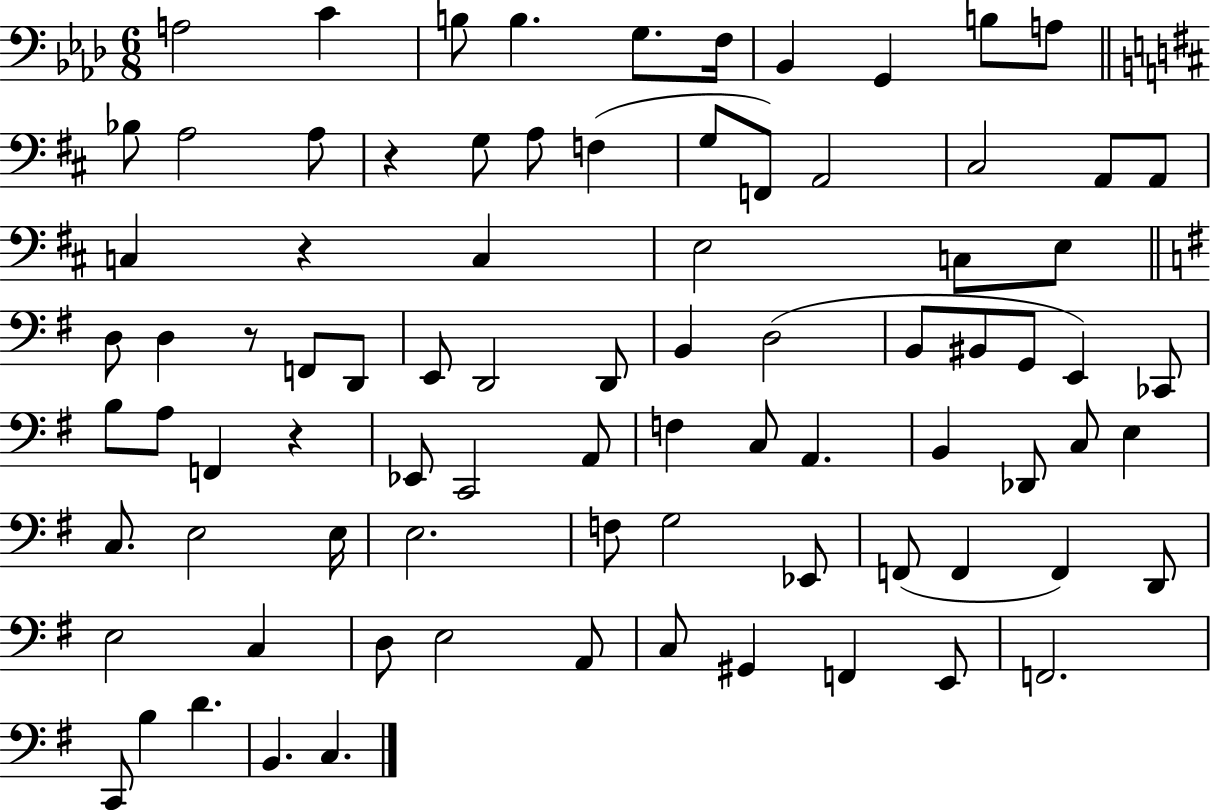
X:1
T:
M:6/8
L:1/8
K:Ab clef=bass
=A,4 C2 | =B, =B,3 G,3/2 F,/2 | B,,2 G,,2 =B, =A, ||
K:D clef=bass
_B, A,4 A, | z2 G, A, (=F,2 | G, =F,,) A,,4 | C,4 A,, A,, |
=C,2 z2 =C,2 | E,4 =C, E, ||
K:G clef=bass
D, D,2 z =F,, D,, | E,, D,,4 D,, | B,,2 (D,4 | B,, ^B,, G,, E,,2) _C,, |
B, A, =F,,2 z2 | _E,, C,,4 A,, | =F,2 C, A,,3 | B,,2 _D,, C, E,2 |
C,3/2 E,4 E,/2 | E,6 | =F, G,4 _E,, | (=F,, =F,,2 =F,,2) D,, |
E,4 C,2 | D, E,4 A,, | C, ^G,,2 =F,,2 E,, | =F,,6 |
C,, B,2 D3 | B,,3 C,3 |]